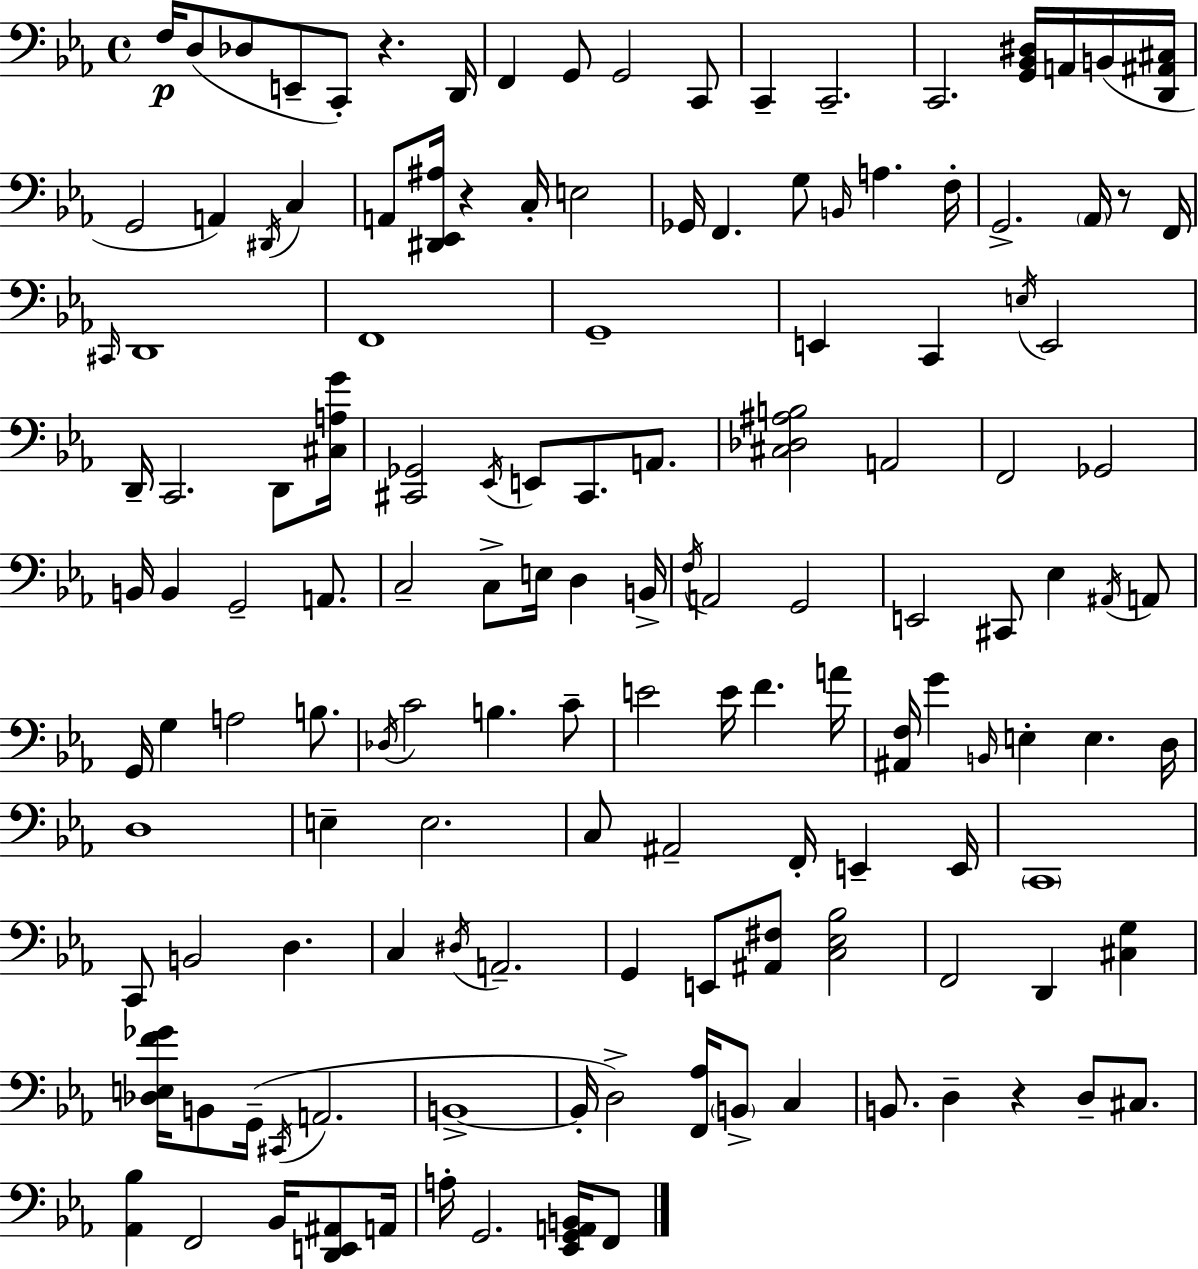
F3/s D3/e Db3/e E2/e C2/e R/q. D2/s F2/q G2/e G2/h C2/e C2/q C2/h. C2/h. [G2,Bb2,D#3]/s A2/s B2/s [D2,A#2,C#3]/s G2/h A2/q {D#2/s} C3/q A2/e [D#2,Eb2,A#3]/s R/q C3/s E3/h Gb2/s F2/q. G3/e {B2/s} A3/q. F3/s G2/h. Ab2/s R/e F2/s {C#2/s} D2/w F2/w G2/w E2/q C2/q {E3/s} E2/h D2/s C2/h. D2/e [C#3,A3,G4]/s [C#2,Gb2]/h {Eb2/s} E2/e C#2/e. A2/e. [C#3,Db3,A#3,B3]/h A2/h F2/h Gb2/h B2/s B2/q G2/h A2/e. C3/h C3/e E3/s D3/q B2/s {F3/s} A2/h G2/h E2/h C#2/e Eb3/q {A#2/s} A2/e G2/s G3/q A3/h B3/e. {Db3/s} C4/h B3/q. C4/e E4/h E4/s F4/q. A4/s [A#2,F3]/s G4/q {B2/s} E3/q E3/q. D3/s D3/w E3/q E3/h. C3/e A#2/h F2/s E2/q E2/s C2/w C2/e B2/h D3/q. C3/q {D#3/s} A2/h. G2/q E2/e [A#2,F#3]/e [C3,Eb3,Bb3]/h F2/h D2/q [C#3,G3]/q [Db3,E3,F4,Gb4]/s B2/e G2/s {C#2/s} A2/h. B2/w B2/s D3/h [F2,Ab3]/s B2/e C3/q B2/e. D3/q R/q D3/e C#3/e. [Ab2,Bb3]/q F2/h Bb2/s [D2,E2,A#2]/e A2/s A3/s G2/h. [Eb2,G2,A2,B2]/s F2/e